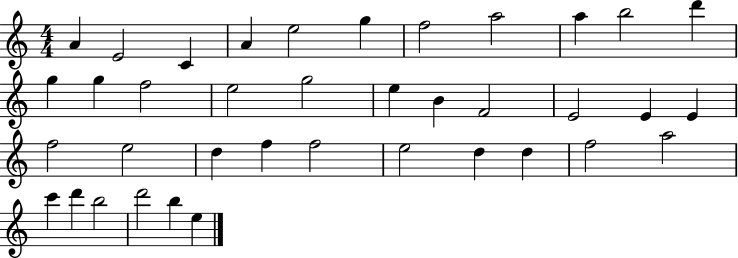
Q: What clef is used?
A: treble